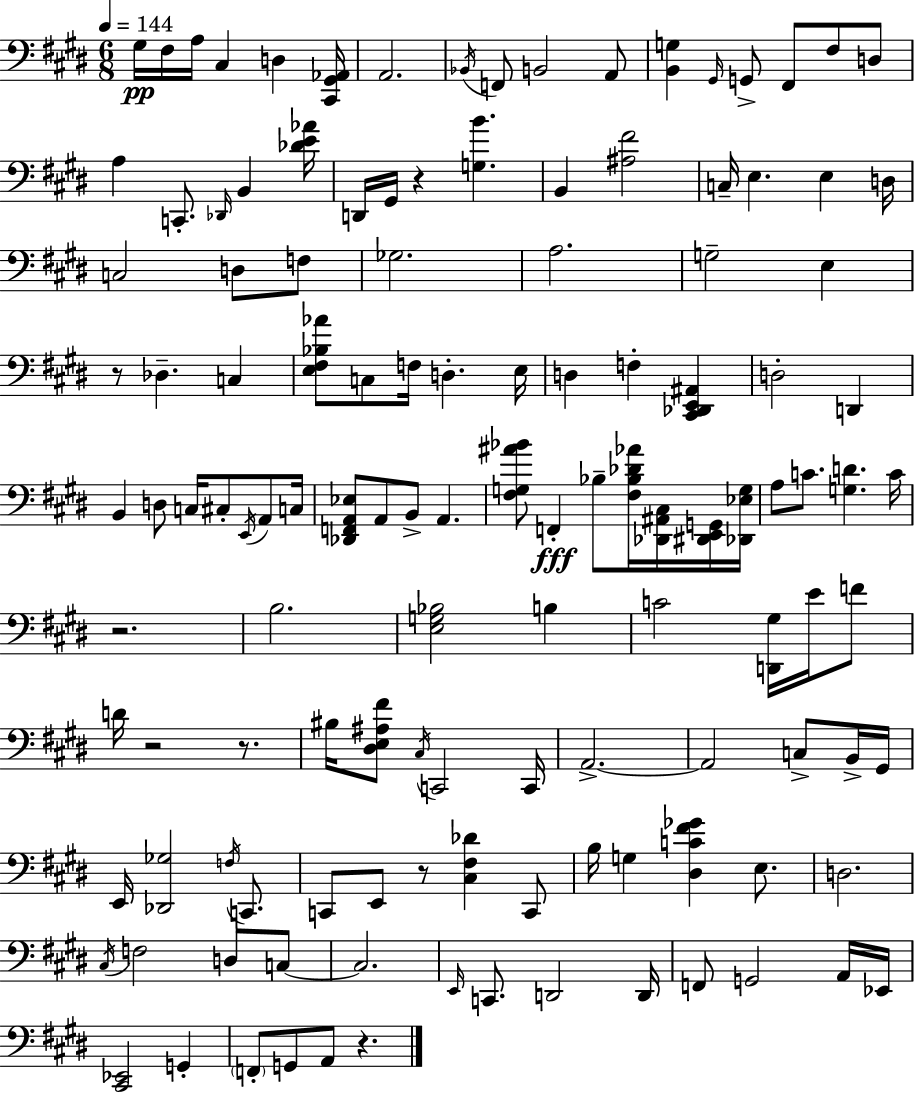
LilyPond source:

{
  \clef bass
  \numericTimeSignature
  \time 6/8
  \key e \major
  \tempo 4 = 144
  gis16\pp fis16 a16 cis4 d4 <cis, gis, aes,>16 | a,2. | \acciaccatura { bes,16 } f,8 b,2 a,8 | <b, g>4 \grace { gis,16 } g,8-> fis,8 fis8 d8 | \break a4 c,8.-. \grace { des,16 } b,4 <des' e' aes'>16 | d,16 gis,16 r4 <g b'>4. | b,4 <ais fis'>2 | c16-- e4. e4 d16 | \break c2 d8 f8 | ges2. | a2. | g2-- e4 | \break r8 des4.-- c4 | <e fis bes aes'>8 c8 f16 d4.-. e16 | d4 f4-. <cis, des, e, ais,>4 | d2-. d,4 | \break b,4 d8 c16 cis8-. \acciaccatura { e,16 } a,8 c16 | <des, f, a, ees>8 a,8 b,8-> a,4. | <fis g ais' bes'>8 f,4-.\fff bes8-- <fis bes des' aes'>16 <des, ais, cis>16 <dis, e, g,>16 <des, ees g>16 | a8 c'8. <g d'>4. c'16 | \break r2. | b2. | <e g bes>2 b4 | c'2 <d, gis>16 e'16 f'8 | \break d'16 r2 r8. | bis16 <dis e ais fis'>8 \acciaccatura { cis16 } c,2 c,16 | a,2.->~ | a,2 c8-> b,16-> gis,16 | \break e,16 <des, ges>2 \acciaccatura { f16 } c,8. | c,8 e,8 r8 <cis fis des'>4 c,8 | b16 g4 <dis c' fis' ges'>4 e8. | d2. | \break \acciaccatura { cis16 } f2 d8 c8~ | c2. | \grace { e,16 } c,8. d,2 d,16 | f,8 g,2 a,16 ees,16 | \break <cis, ees,>2 g,4-. | \parenthesize f,8-. g,8 a,8 r4. | \bar "|."
}